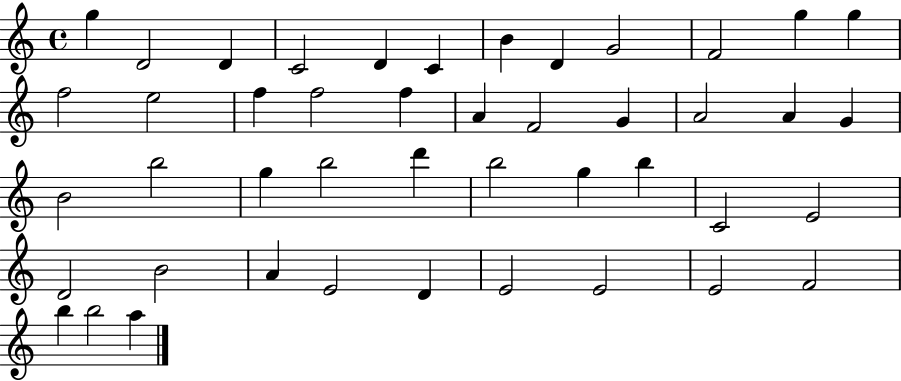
{
  \clef treble
  \time 4/4
  \defaultTimeSignature
  \key c \major
  g''4 d'2 d'4 | c'2 d'4 c'4 | b'4 d'4 g'2 | f'2 g''4 g''4 | \break f''2 e''2 | f''4 f''2 f''4 | a'4 f'2 g'4 | a'2 a'4 g'4 | \break b'2 b''2 | g''4 b''2 d'''4 | b''2 g''4 b''4 | c'2 e'2 | \break d'2 b'2 | a'4 e'2 d'4 | e'2 e'2 | e'2 f'2 | \break b''4 b''2 a''4 | \bar "|."
}